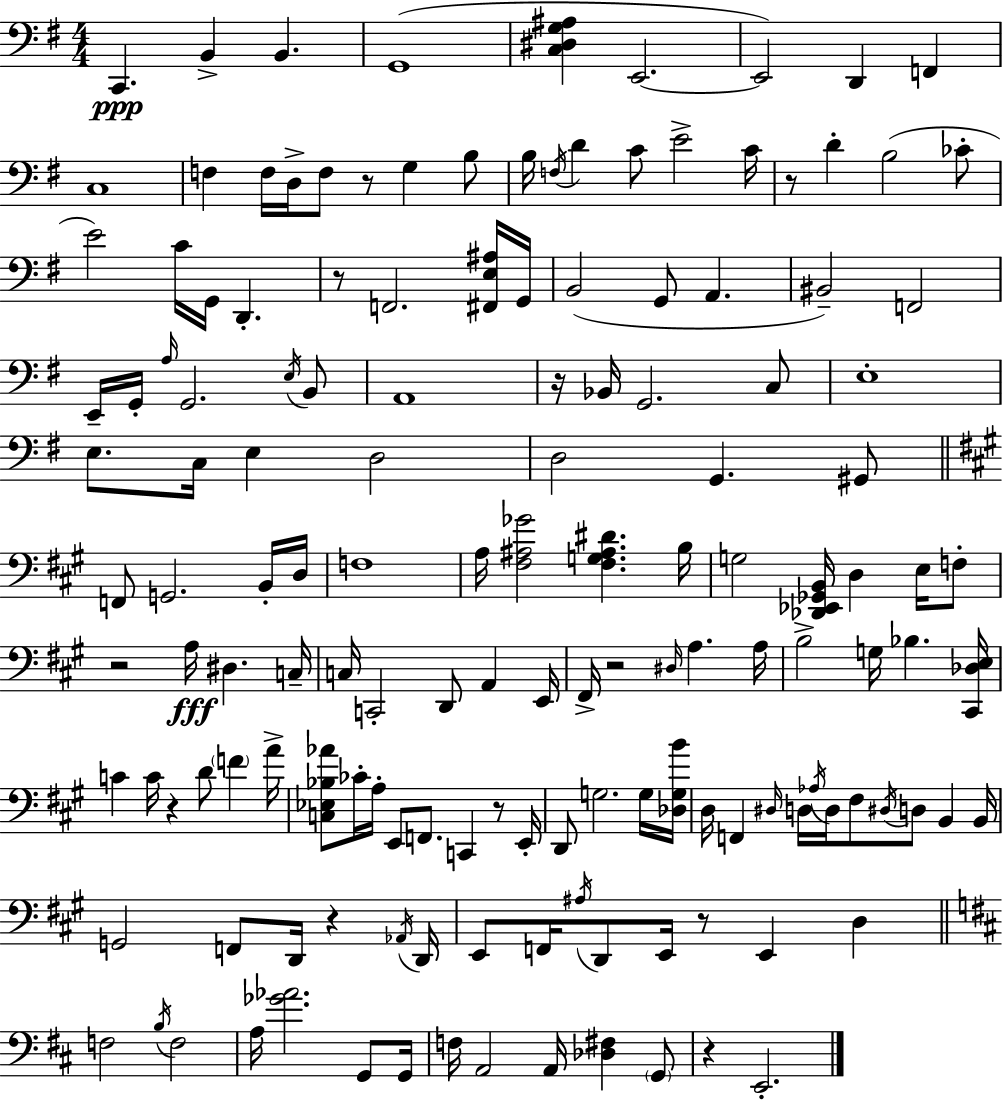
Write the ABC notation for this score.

X:1
T:
M:4/4
L:1/8
K:G clef=bass
!ppp!C,,3 !accent!B,,2 B,,3 | (G,,8 | [C,^D,G,^A,]2 E,,6- | E,,4) D,,2 =F,,2 |
C,8 | =F,2 =F,/2 !accent!D,/2 =F, z G,2 B, | B,/2 {/=F,/2} D2 C !accent!E4 C/2 | z .D2 (B,4 ._C |
E4) C/2 G,,/2 .D,,3 | z =F,,6 [^F,,E,^A,]/2 G,,/2 | (B,,4 G,, A,,3 | !tenuto!^B,,4) =F,,4 |
!tenuto!E,,/2 .G,,/2 {A,/2} G,,6 {/E,/2} B,, | A,,8 | z/2 _B,,/2 G,,6 C, | .E,8 |
E,3/2 C,/2 E,2 D,4 | D,4 G,,3 ^G,, ||
K:A clef=bass
=F,, =G,,6 .B,,/2 D,/2 | =F,8 | A,/2 [F,^A,_G]4 [F,=G,^A,^D]3 B,/2 | =G,4 [_D,,_E,,_G,,B,,]/2 =D,2 =E,/2 .=F, |
z4 !fff!A,/2 ^D,3 !tenuto!=C,/2 | =C,/2 .=C,,4 D,, A,,2 E,,/2 | !accent!F,,/2 z4 {^D,/2} A,3 A,/2 | !accent!B,4 =G,/2 _B,3 [C,,_D,E,]/2 |
=C2 =C/2 z2 D =F2 !accent!A/2 | [=C,_E,_B,_A] ._C/2 .=A,/2 =E,, =F,,3/2 =C,,2 z .=E,,/2 | D,, =G,6 =G,/2 [_D,=G,B]/2 | D,/2 =F,,2 {^D,/2} =D,/2 {/_A,/2} =D,/2 ^F, {/^D,/2} =D, B,,2 B,,/2 |
=G,,4 =F,, D,,/2 z2 {/_A,,/2} D,,/2 | E,, =F,,/2 {/^A,/2} D,, E,,/2 z E,,2 D,2 ||
K:D clef=bass
=F,4 {/B,/2} =F,4 | A,/2 [_G_A]6 =G,, =G,,/2 | =F,/2 A,,4 A,,/2 [_D,^F,]2 G,, | z2 .E,,6 |]